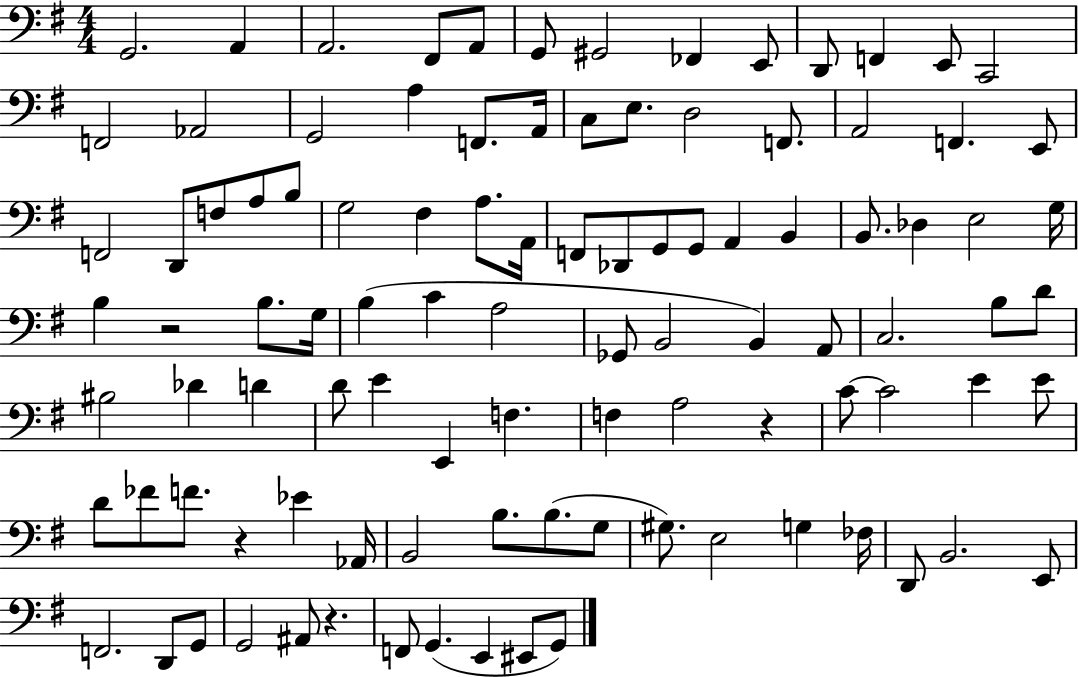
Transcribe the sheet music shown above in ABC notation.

X:1
T:
M:4/4
L:1/8
K:G clef=bass
G,,6 A,,2 | A,,6 F,, A,, | G,, ^G,,4 _F,,2 E,, | D,, =F,,2 E,, C,,4 |
=F,,4 _A,,4 | G,,4 A,2 =F,,3/2 A,,/2 | C, E,3/2 D,4 =F,,3/2 | A,,4 =F,,3 E,, |
=F,,4 D,, =F, A, B, | G,4 F,2 A,3/2 A,,/2 | =F,, _D,, G,, G,, A,,2 B,,2 | B,,3/2 _D,2 E,4 G,/2 |
B,2 z4 B,3/2 G,/2 | (B,2 C2 A,4 | _G,, B,,4 B,,2) A,, | C,6 B, D |
^B,4 _D2 =D2 | D E2 E,,2 =F,3 | =F,2 A,4 z2 | C- C4 E2 E |
D _F =F3/2 z2 _E2 _A,,/2 | B,,4 B,3/2 (B,3/2 G, | ^G,3/2) E,4 =G,2 _F,/2 | D,, B,,6 E,, |
=F,,6 D,, G,, | G,,4 ^A,, z3 | =F,, (G,,3 E,,2 ^E,, G,,) |]